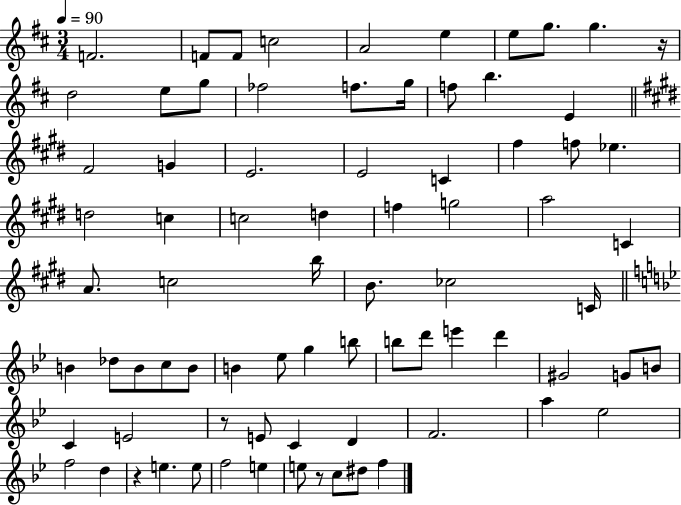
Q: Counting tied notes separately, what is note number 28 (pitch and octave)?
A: C5